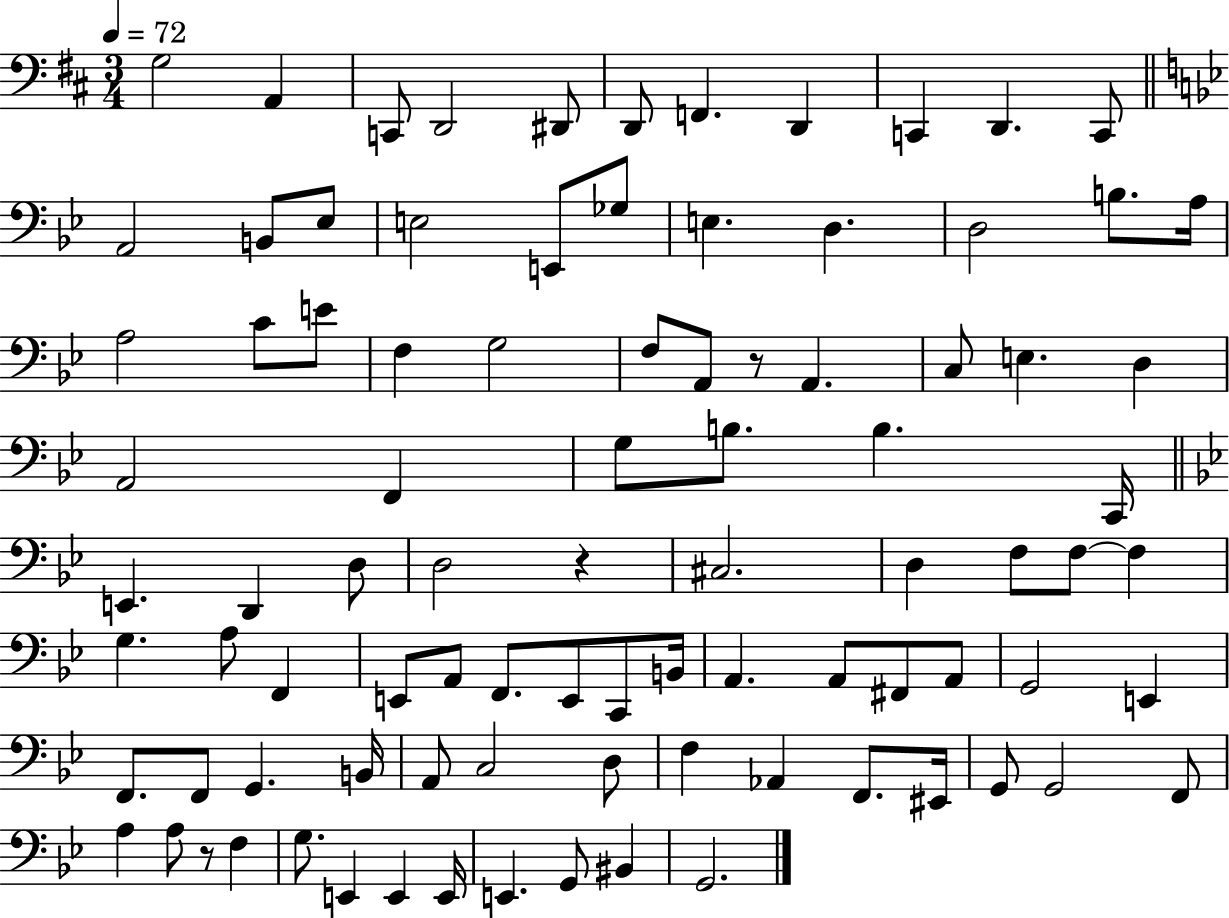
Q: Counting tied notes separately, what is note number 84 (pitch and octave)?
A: E2